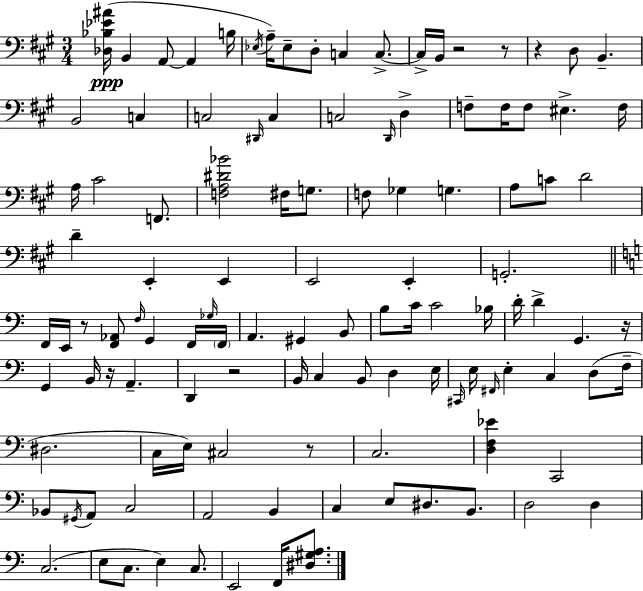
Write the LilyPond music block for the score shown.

{
  \clef bass
  \numericTimeSignature
  \time 3/4
  \key a \major
  <des bes ees' ais'>16(\ppp b,4 a,8~ a,4 b16 | \acciaccatura { ees16 }) a16-- ees8-- d8-. c4 c8.->~ | c16-> b,16 r2 r8 | r4 d8 b,4.-- | \break b,2 c4 | c2 \grace { dis,16 } c4 | c2 \grace { d,16 } d4-> | f8-- f16 f8 eis4.-> f16 | \break a16 cis'2 f,8. | <f a dis' bes'>2 fis16 g8. | f8 ges4 g4. | a8 c'8 d'2 | \break d'4-- e,4-. e,4 | e,2 e,4-. | g,2.-. | \bar "||" \break \key a \minor f,16 e,16 r8 <f, aes,>8 \grace { f16 } g,4 f,16 \grace { ges16 } \parenthesize f,16 | a,4. gis,4 b,8 | b8 c'16 c'2 bes16 | d'16-. d'4-> g,4. r16 | \break g,4 b,16 r16 a,4.-- | d,4 r2 | b,16 c4 b,8 d4 e16 | \grace { cis,16 } e16 \grace { fis,16 } e4-. c4 d8( f16-- | \break dis2. | c16 e16) cis2 r8 | c2. | <d f ees'>4 c,2 | \break bes,8 \acciaccatura { gis,16 } a,8 c2 | a,2 b,4 | c4 e8 dis8. b,8. | d2 d4 | \break c2.( | e8 c8. e4) c8. | e,2 f,16 <dis gis a>8. | \bar "|."
}